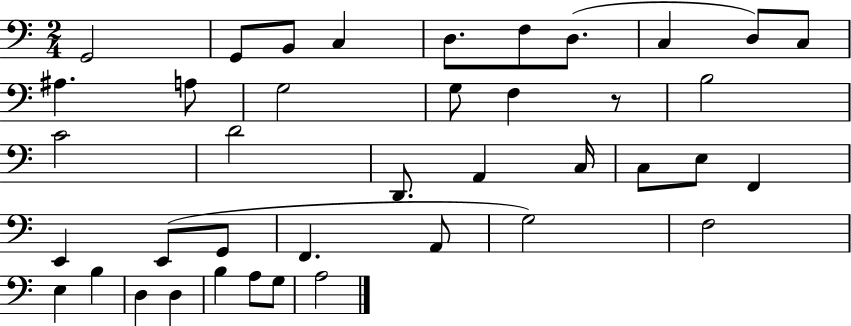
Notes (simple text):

G2/h G2/e B2/e C3/q D3/e. F3/e D3/e. C3/q D3/e C3/e A#3/q. A3/e G3/h G3/e F3/q R/e B3/h C4/h D4/h D2/e. A2/q C3/s C3/e E3/e F2/q E2/q E2/e G2/e F2/q. A2/e G3/h F3/h E3/q B3/q D3/q D3/q B3/q A3/e G3/e A3/h